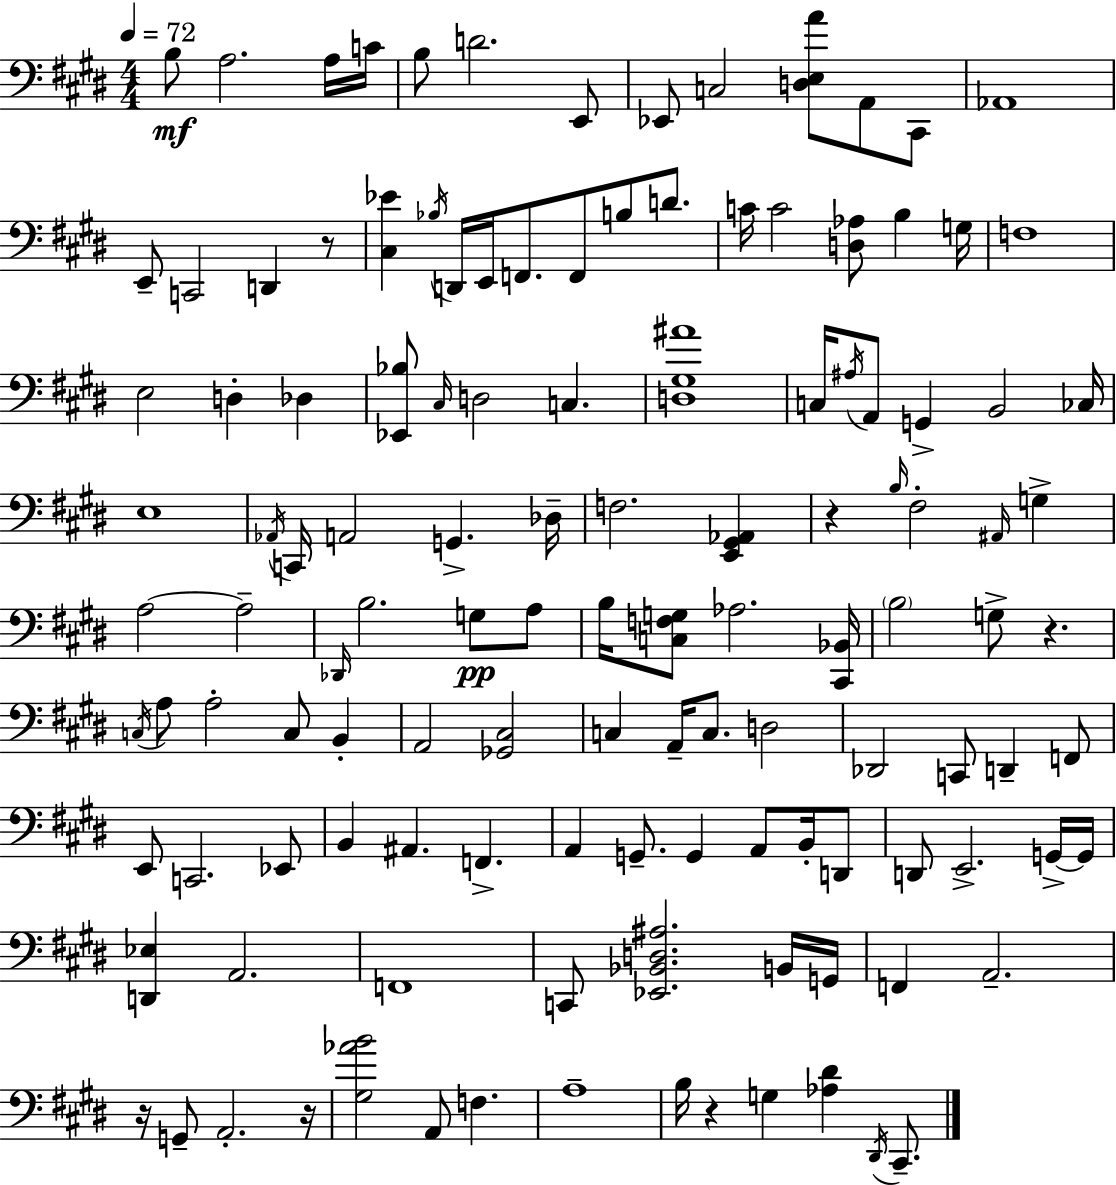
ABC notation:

X:1
T:
M:4/4
L:1/8
Q:1/4=72
K:E clef=bass
!mf!B, A,6 A,/2 =C/2 | B, =D6 E,, | _E,, =C,4 [=D,=E,A] A,, ^C,, | _A,,8 |
!tenuto!E,, =C,,4 =D,,2 z | [C,_E]2 {/_B,/2} =D,,/2 =E,,/2 =F,,3/2 =F,, =B, =D3/2 | =C/2 =C4 [=D,_A,] B,2 =G,/2 | =F,8 |
E,4 .=D,2 _D,2 | [_E,,_B,] {C,/2} =D,4 =C,3 | [=D,G,^A]8 | =C,/2 {/^A,/2} =A,, !accent!=G,,2 B,,4 _C,/2 |
E,8 | {/_A,,/2} =C,,/2 =A,,4 !accent!=G,,3 !tenuto!_D,/2 | =F,6 [E,,G,,_A,,]2 | z2 {B,/2} .F,4 {^A,,/2} !accent!=G,2 |
A,4- !tenuto!A,4 | {_D,,/2} B,6 !pp!=G, A, | B,/2 [=C,=F,=G,] _A,6 [^C,,_B,,]/2 | B,4 !accent!=G, z3 |
{/=C,/2} A, .A,4 =C, .B,,2 | A,,4 [_G,,C,]4 | =C,2 !tenuto!A,,/2 =C,3/2 =D,4 | _D,,4 =C,, !tenuto!=D,,2 =F,, |
E,, =C,,6 _E,, | B,,2 ^A,,3 !accent!=F,,3 | A,,2 !tenuto!=G,,3/2 =G,,2 A,, .B,,/2 =D,, | =D,, !accent!E,,6 !accent!=G,,/2- =G,,/2 |
[=D,,_E,]2 A,,6 | =F,,8 | =C,, [_E,,_B,,=D,^A,]6 =B,,/2 =G,,/2 | =F,,2 !tenuto!A,,6 |
z/2 !tenuto!=G,, .A,,6 z/2 | [G,_AB]4 =A,, =F,3 | !tenuto!A,8 | B,/2 z2 =G,2 [_A,D]2 {/D,,/2} !tenuto!C,,3/2 |]